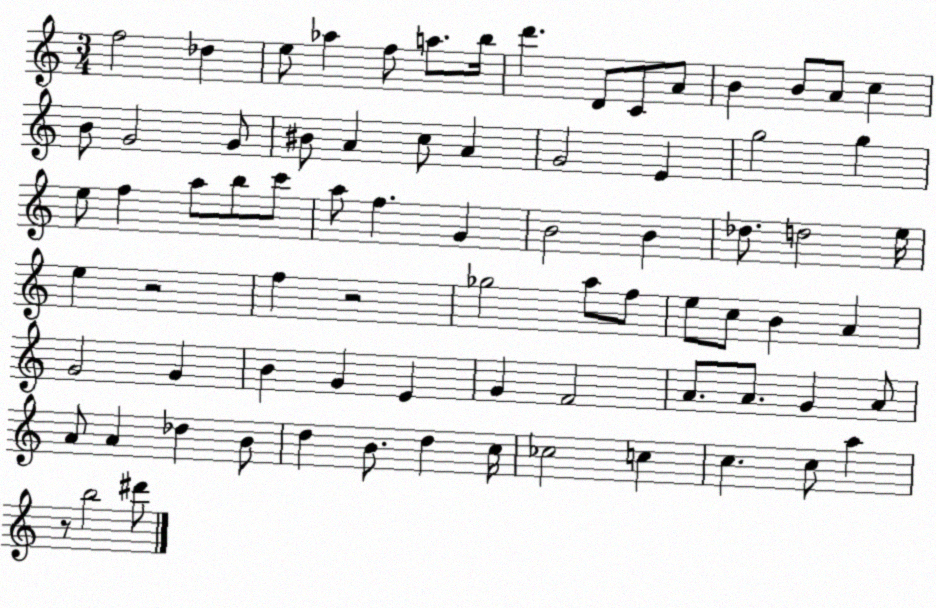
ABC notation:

X:1
T:
M:3/4
L:1/8
K:C
f4 _d2 | e _a2 f =a3/2 b/2 | d'3 D C A | B2 B A c2 |
B G4 G | ^B A2 c A2 | G4 E2 | g4 g2 |
e f2 a b c' | a f3 G2 | B4 B2 | _d3/2 =d4 e/2 |
e2 z4 | f2 z4 | _g4 a f | e c B2 A2 |
G4 G2 | B2 G2 E2 | G2 F4 | A3/2 A3/2 G2 A |
A A2 _d2 B | d2 B3/2 d2 c/2 | _c4 =c2 | c3 c a2 |
z b4 ^d' |]